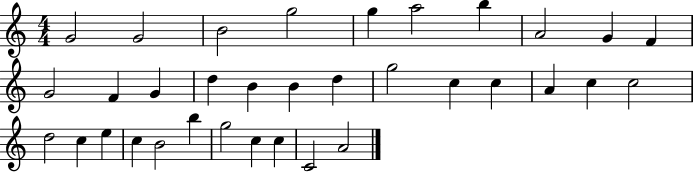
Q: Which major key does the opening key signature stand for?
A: C major